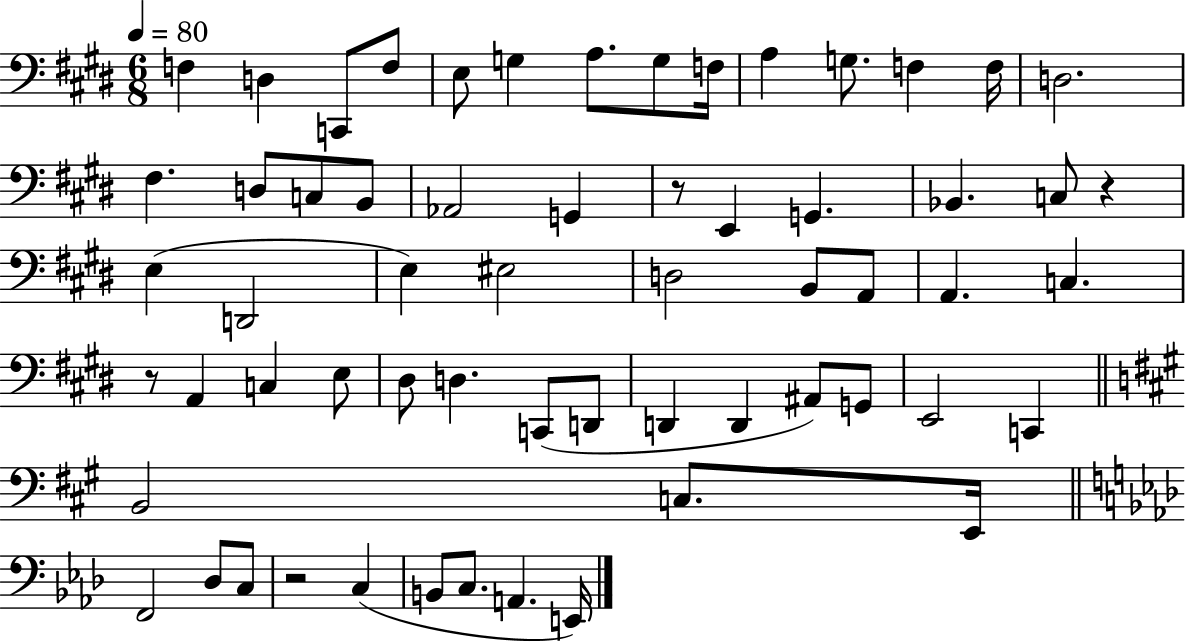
F3/q D3/q C2/e F3/e E3/e G3/q A3/e. G3/e F3/s A3/q G3/e. F3/q F3/s D3/h. F#3/q. D3/e C3/e B2/e Ab2/h G2/q R/e E2/q G2/q. Bb2/q. C3/e R/q E3/q D2/h E3/q E#3/h D3/h B2/e A2/e A2/q. C3/q. R/e A2/q C3/q E3/e D#3/e D3/q. C2/e D2/e D2/q D2/q A#2/e G2/e E2/h C2/q B2/h C3/e. E2/s F2/h Db3/e C3/e R/h C3/q B2/e C3/e. A2/q. E2/s